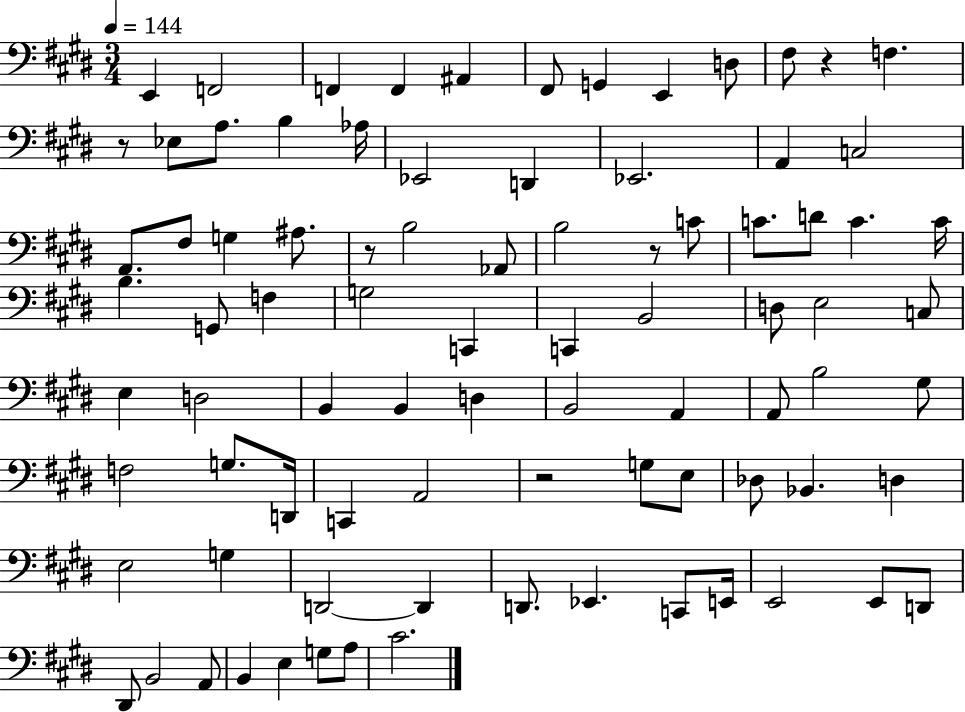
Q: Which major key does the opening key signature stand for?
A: E major